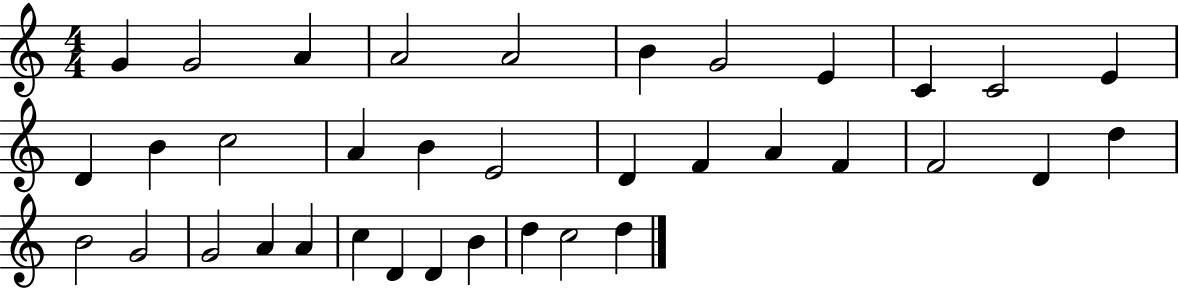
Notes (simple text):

G4/q G4/h A4/q A4/h A4/h B4/q G4/h E4/q C4/q C4/h E4/q D4/q B4/q C5/h A4/q B4/q E4/h D4/q F4/q A4/q F4/q F4/h D4/q D5/q B4/h G4/h G4/h A4/q A4/q C5/q D4/q D4/q B4/q D5/q C5/h D5/q